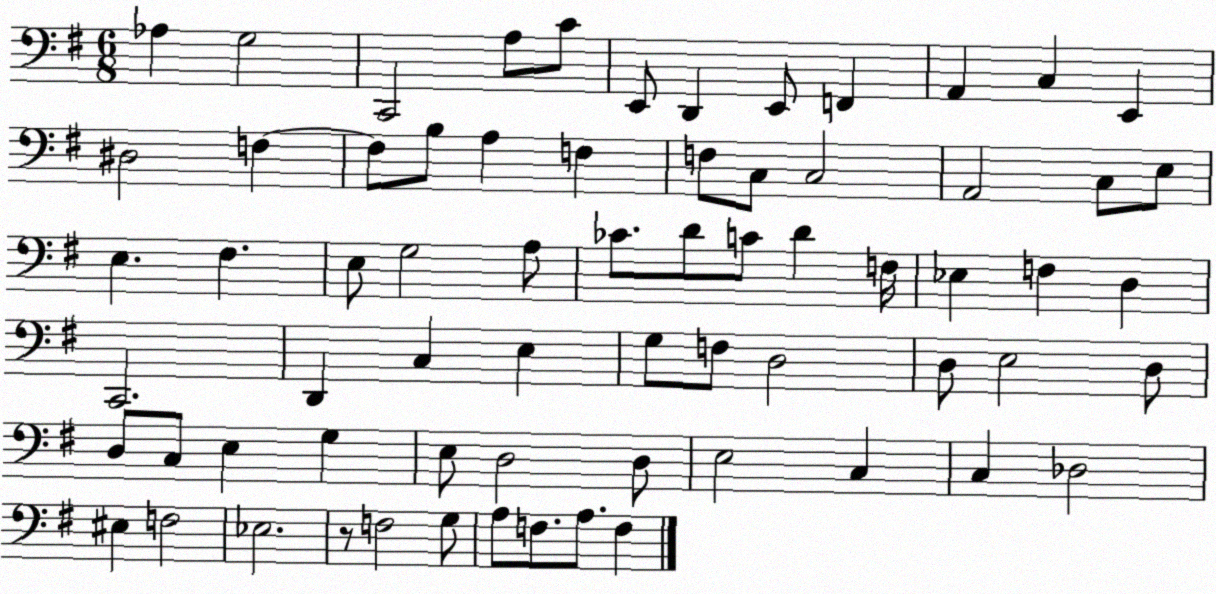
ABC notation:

X:1
T:
M:6/8
L:1/8
K:G clef=bass
_A,2 G,4 | C,,4 A, C | E,, D,,2 E,, =F,,2 | A,,2 C,2 E,,2 |
^D,4 =F,2- | =F, B, A,2 =F,2 | =F, C, C,4 | A,,4 C, E, |
E,3 F,3 | E, G,4 A, | _C3/2 D =C D2 =F,/2 | _E,2 =F,2 D,2 |
C,,6 | D,,2 C,2 E,2 | G, =F, D,4 | D, E,4 D, |
D, C, E,2 G,2 | E, D,4 D, | E,4 C,2 | C,2 _D,4 |
^E,2 =F,4 | _E,6 | z =F,4 G, | A, =F,3/2 A,3/2 =F,2 |]